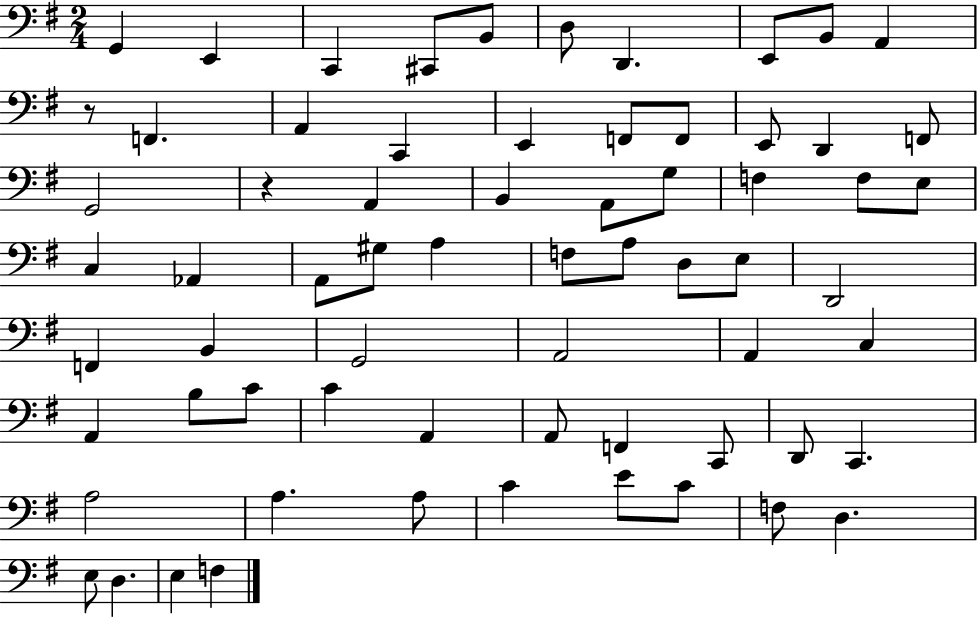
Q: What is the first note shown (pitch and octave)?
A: G2